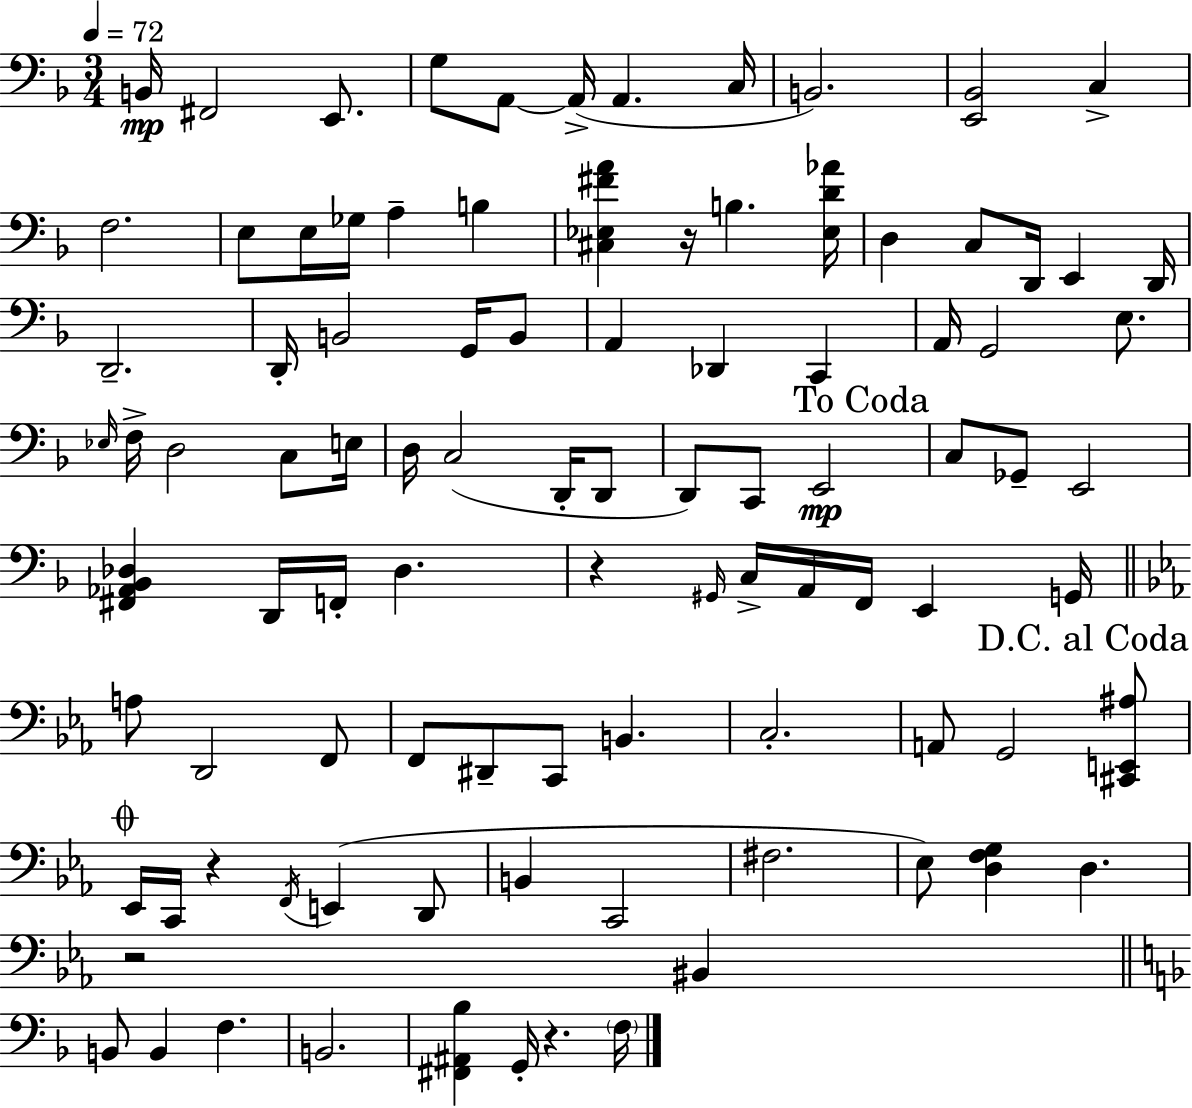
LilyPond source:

{
  \clef bass
  \numericTimeSignature
  \time 3/4
  \key d \minor
  \tempo 4 = 72
  b,16\mp fis,2 e,8. | g8 a,8~ a,16->( a,4. c16 | b,2.) | <e, bes,>2 c4-> | \break f2. | e8 e16 ges16 a4-- b4 | <cis ees fis' a'>4 r16 b4. <ees d' aes'>16 | d4 c8 d,16 e,4 d,16 | \break d,2.-- | d,16-. b,2 g,16 b,8 | a,4 des,4 c,4 | a,16 g,2 e8. | \break \grace { ees16 } f16-> d2 c8 e16 | d16 c2( d,16-. d,8 | d,8) c,8 e,2\mp | \once \override Score.RehearsalMark.break-visibility = #begin-of-line-invisible \once \override Score.RehearsalMark.self-alignment-X = #RIGHT \mark "To Coda" c8 ges,8-- e,2 | \break <fis, aes, bes, des>4 d,16 f,16-. des4. | r4 \grace { gis,16 } c16-> a,16 f,16 e,4 g,16 | \bar "||" \break \key c \minor a8 d,2 f,8 | f,8 dis,8-- c,8 b,4. | c2.-. | a,8 g,2 <cis, e, ais>8 | \break \once \override Score.RehearsalMark.break-visibility = #begin-of-line-invisible \once \override Score.RehearsalMark.self-alignment-X = #RIGHT \mark "D.C. al Coda" <>^\markup { \musicglyph "scripts.coda" } ees,16 c,16 r4 \acciaccatura { f,16 } e,4( d,8 | b,4 c,2 | fis2. | ees8) <d f g>4 d4. | \break r2 bis,4 | \bar "||" \break \key d \minor b,8 b,4 f4. | b,2. | <fis, ais, bes>4 g,16-. r4. \parenthesize f16 | \bar "|."
}